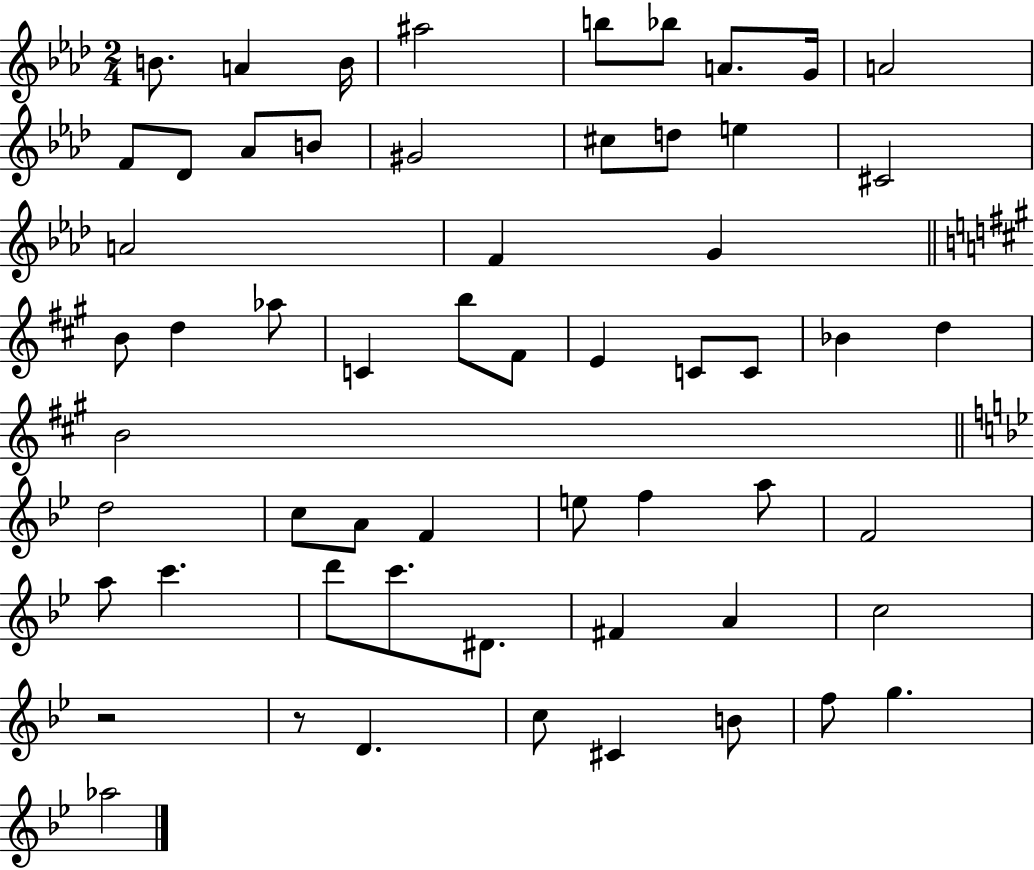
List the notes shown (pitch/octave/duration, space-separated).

B4/e. A4/q B4/s A#5/h B5/e Bb5/e A4/e. G4/s A4/h F4/e Db4/e Ab4/e B4/e G#4/h C#5/e D5/e E5/q C#4/h A4/h F4/q G4/q B4/e D5/q Ab5/e C4/q B5/e F#4/e E4/q C4/e C4/e Bb4/q D5/q B4/h D5/h C5/e A4/e F4/q E5/e F5/q A5/e F4/h A5/e C6/q. D6/e C6/e. D#4/e. F#4/q A4/q C5/h R/h R/e D4/q. C5/e C#4/q B4/e F5/e G5/q. Ab5/h